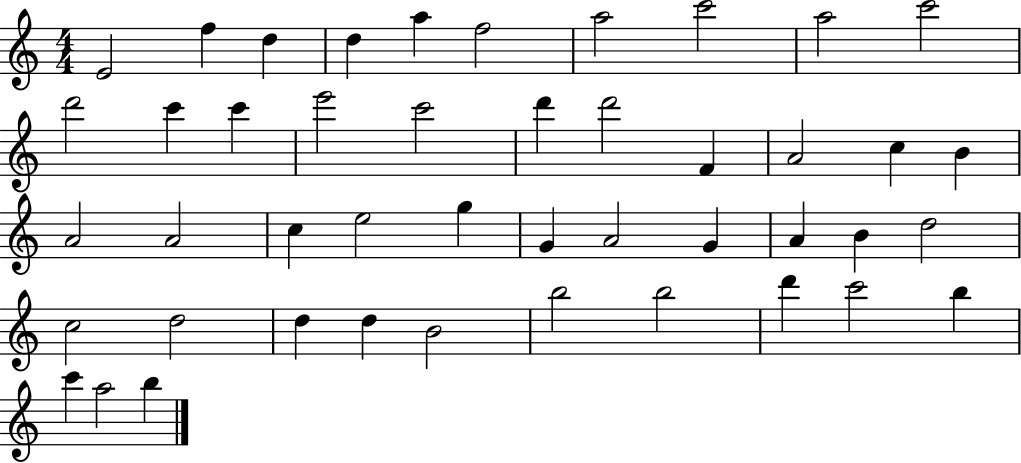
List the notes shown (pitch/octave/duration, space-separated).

E4/h F5/q D5/q D5/q A5/q F5/h A5/h C6/h A5/h C6/h D6/h C6/q C6/q E6/h C6/h D6/q D6/h F4/q A4/h C5/q B4/q A4/h A4/h C5/q E5/h G5/q G4/q A4/h G4/q A4/q B4/q D5/h C5/h D5/h D5/q D5/q B4/h B5/h B5/h D6/q C6/h B5/q C6/q A5/h B5/q